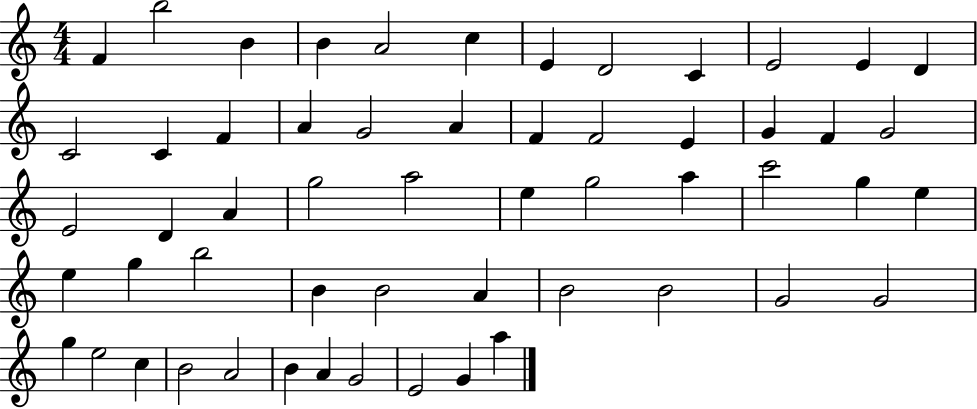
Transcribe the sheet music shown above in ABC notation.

X:1
T:
M:4/4
L:1/8
K:C
F2 b4 B2 | B2 A4 c2 | E2 D4 C2 | E4 E2 D2 |
C4 C2 F2 | A2 G4 A2 | F2 F4 E2 | G2 F2 G4 |
E4 D2 A2 | g4 a4 | e2 g4 a2 | c'4 g2 e2 |
e2 g2 b4 | B2 B4 A2 | B4 B4 | G4 G4 |
g2 e4 c2 | B4 A4 | B2 A2 G4 | E4 G2 a2 |]